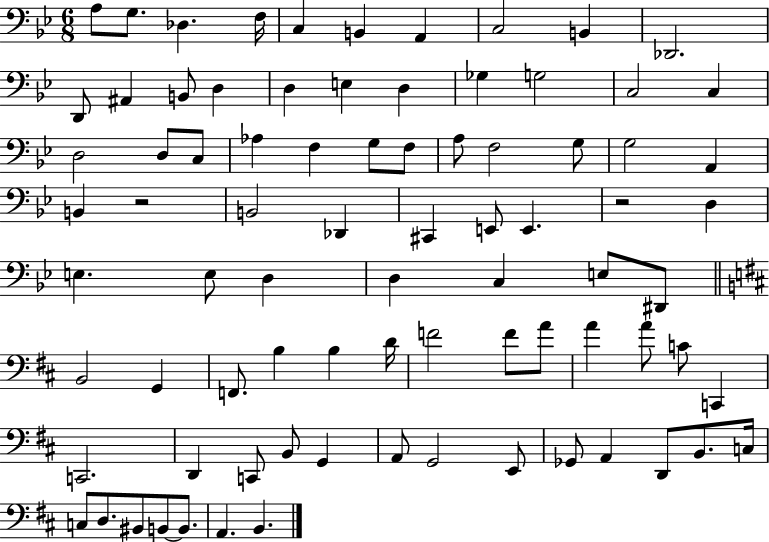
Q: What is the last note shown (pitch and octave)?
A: B2